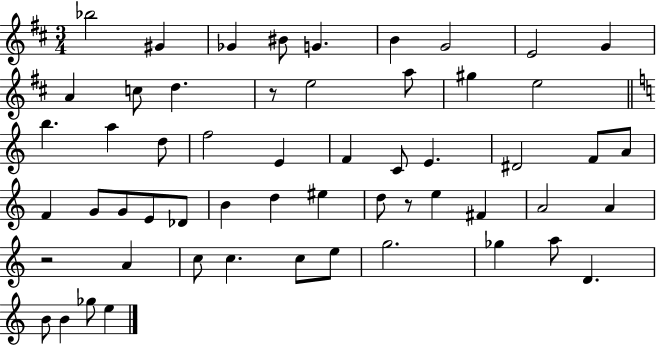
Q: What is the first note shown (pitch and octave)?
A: Bb5